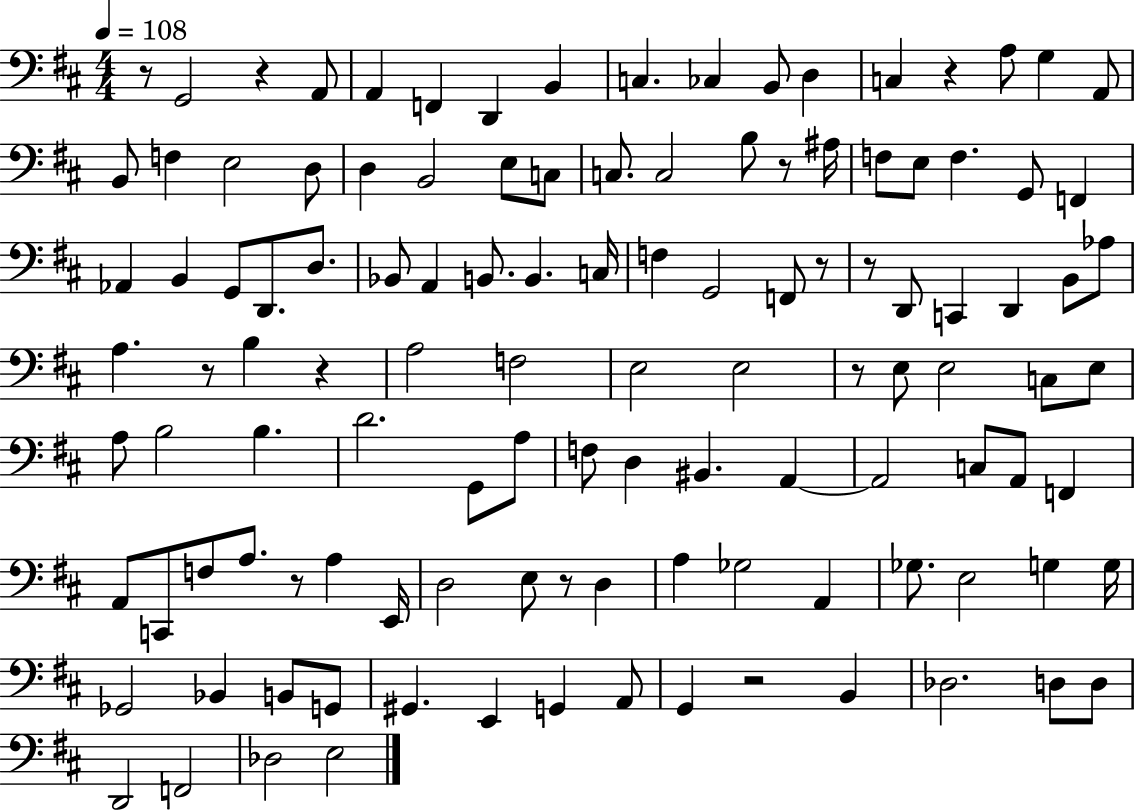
R/e G2/h R/q A2/e A2/q F2/q D2/q B2/q C3/q. Cb3/q B2/e D3/q C3/q R/q A3/e G3/q A2/e B2/e F3/q E3/h D3/e D3/q B2/h E3/e C3/e C3/e. C3/h B3/e R/e A#3/s F3/e E3/e F3/q. G2/e F2/q Ab2/q B2/q G2/e D2/e. D3/e. Bb2/e A2/q B2/e. B2/q. C3/s F3/q G2/h F2/e R/e R/e D2/e C2/q D2/q B2/e Ab3/e A3/q. R/e B3/q R/q A3/h F3/h E3/h E3/h R/e E3/e E3/h C3/e E3/e A3/e B3/h B3/q. D4/h. G2/e A3/e F3/e D3/q B#2/q. A2/q A2/h C3/e A2/e F2/q A2/e C2/e F3/e A3/e. R/e A3/q E2/s D3/h E3/e R/e D3/q A3/q Gb3/h A2/q Gb3/e. E3/h G3/q G3/s Gb2/h Bb2/q B2/e G2/e G#2/q. E2/q G2/q A2/e G2/q R/h B2/q Db3/h. D3/e D3/e D2/h F2/h Db3/h E3/h